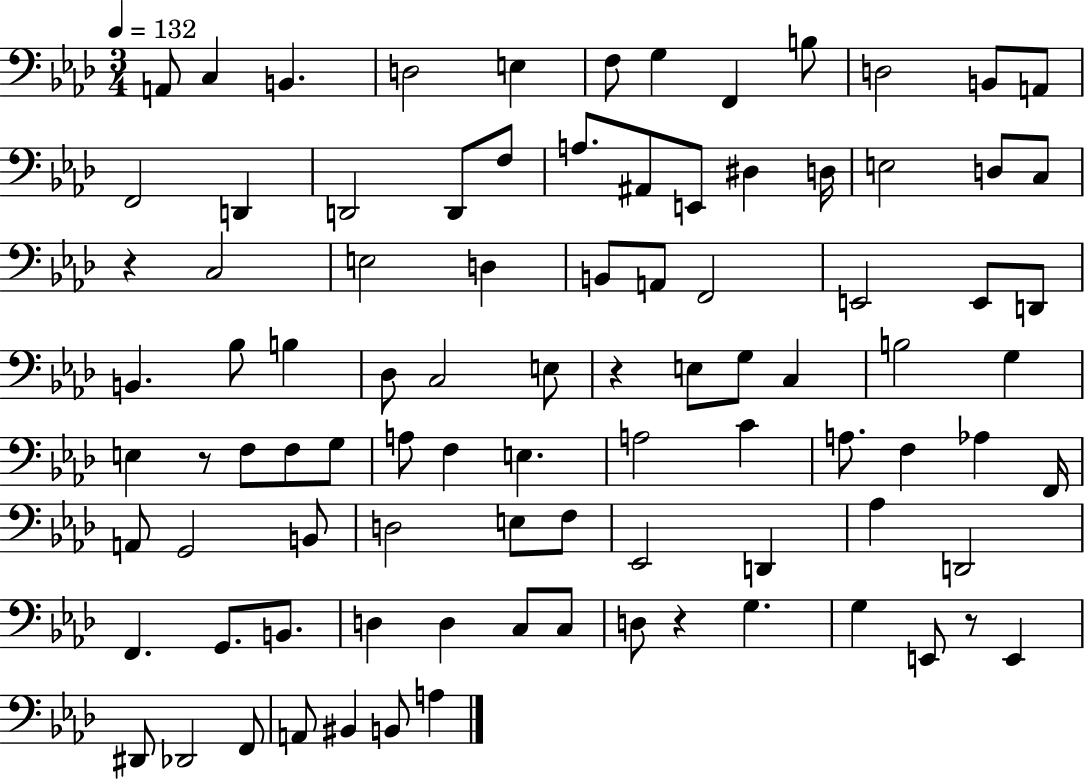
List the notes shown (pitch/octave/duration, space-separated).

A2/e C3/q B2/q. D3/h E3/q F3/e G3/q F2/q B3/e D3/h B2/e A2/e F2/h D2/q D2/h D2/e F3/e A3/e. A#2/e E2/e D#3/q D3/s E3/h D3/e C3/e R/q C3/h E3/h D3/q B2/e A2/e F2/h E2/h E2/e D2/e B2/q. Bb3/e B3/q Db3/e C3/h E3/e R/q E3/e G3/e C3/q B3/h G3/q E3/q R/e F3/e F3/e G3/e A3/e F3/q E3/q. A3/h C4/q A3/e. F3/q Ab3/q F2/s A2/e G2/h B2/e D3/h E3/e F3/e Eb2/h D2/q Ab3/q D2/h F2/q. G2/e. B2/e. D3/q D3/q C3/e C3/e D3/e R/q G3/q. G3/q E2/e R/e E2/q D#2/e Db2/h F2/e A2/e B#2/q B2/e A3/q